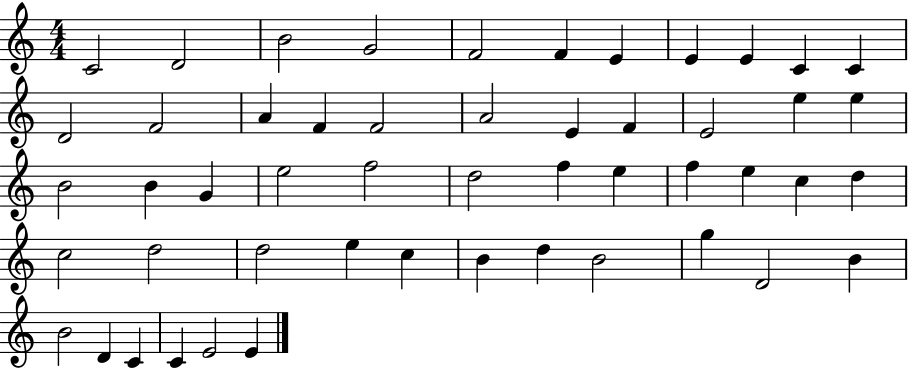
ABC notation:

X:1
T:
M:4/4
L:1/8
K:C
C4 D4 | B4 G4 | F4 F2 E2 | E2 E2 C2 C2 |
D4 F4 | A2 F2 F4 | A4 E2 F2 | E4 e2 e2 |
B4 B2 G2 | e4 f4 | d4 f2 e2 | f2 e2 c2 d2 |
c4 d4 | d4 e2 c2 | B2 d2 B4 | g2 D4 B2 |
B4 D2 C2 | C2 E4 E2 |]